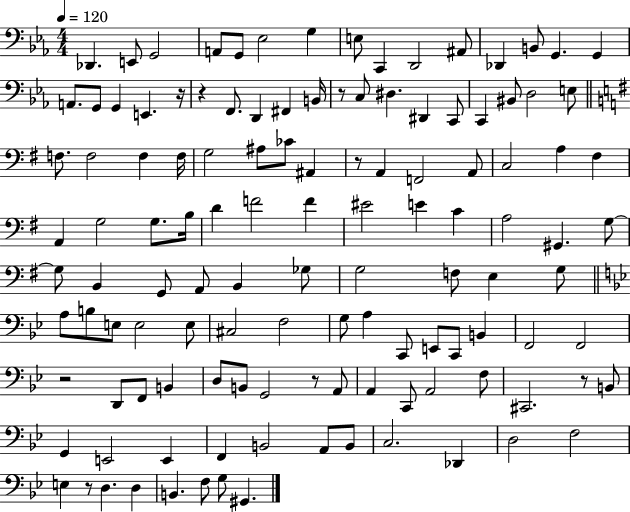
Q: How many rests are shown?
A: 8